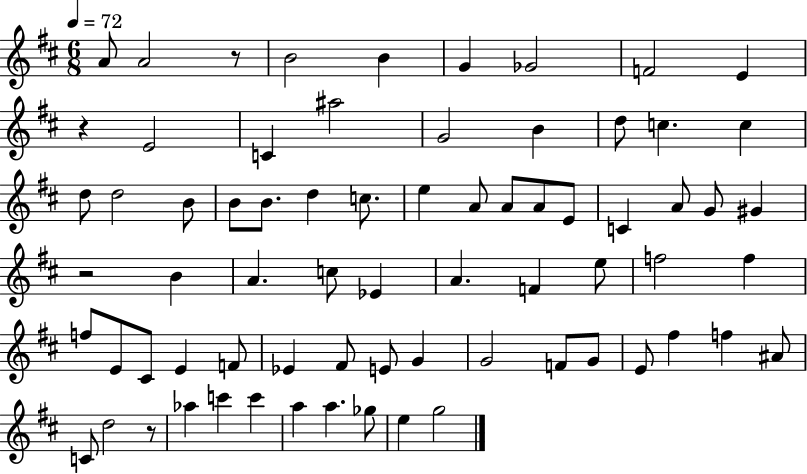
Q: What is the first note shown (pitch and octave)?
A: A4